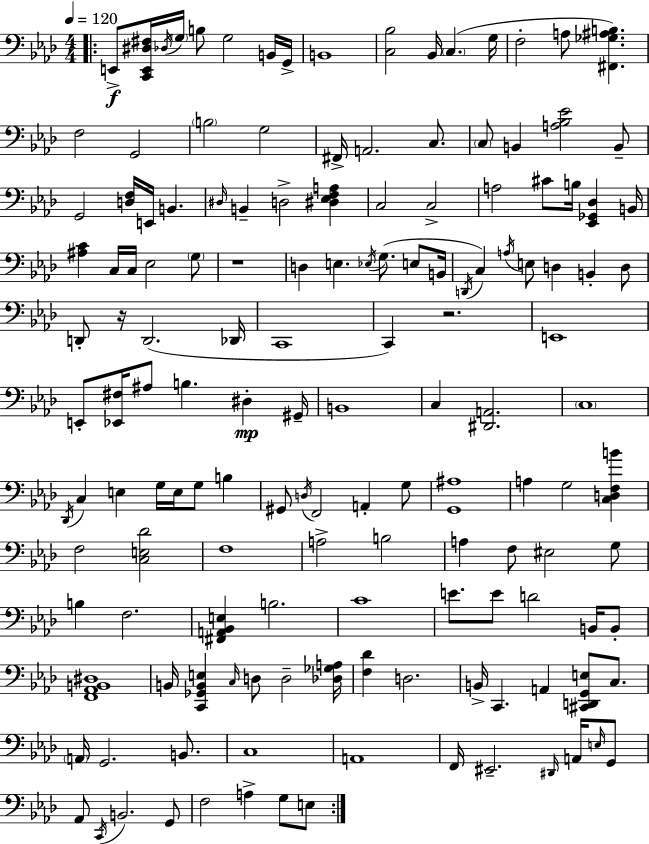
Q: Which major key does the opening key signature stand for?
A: Ab major